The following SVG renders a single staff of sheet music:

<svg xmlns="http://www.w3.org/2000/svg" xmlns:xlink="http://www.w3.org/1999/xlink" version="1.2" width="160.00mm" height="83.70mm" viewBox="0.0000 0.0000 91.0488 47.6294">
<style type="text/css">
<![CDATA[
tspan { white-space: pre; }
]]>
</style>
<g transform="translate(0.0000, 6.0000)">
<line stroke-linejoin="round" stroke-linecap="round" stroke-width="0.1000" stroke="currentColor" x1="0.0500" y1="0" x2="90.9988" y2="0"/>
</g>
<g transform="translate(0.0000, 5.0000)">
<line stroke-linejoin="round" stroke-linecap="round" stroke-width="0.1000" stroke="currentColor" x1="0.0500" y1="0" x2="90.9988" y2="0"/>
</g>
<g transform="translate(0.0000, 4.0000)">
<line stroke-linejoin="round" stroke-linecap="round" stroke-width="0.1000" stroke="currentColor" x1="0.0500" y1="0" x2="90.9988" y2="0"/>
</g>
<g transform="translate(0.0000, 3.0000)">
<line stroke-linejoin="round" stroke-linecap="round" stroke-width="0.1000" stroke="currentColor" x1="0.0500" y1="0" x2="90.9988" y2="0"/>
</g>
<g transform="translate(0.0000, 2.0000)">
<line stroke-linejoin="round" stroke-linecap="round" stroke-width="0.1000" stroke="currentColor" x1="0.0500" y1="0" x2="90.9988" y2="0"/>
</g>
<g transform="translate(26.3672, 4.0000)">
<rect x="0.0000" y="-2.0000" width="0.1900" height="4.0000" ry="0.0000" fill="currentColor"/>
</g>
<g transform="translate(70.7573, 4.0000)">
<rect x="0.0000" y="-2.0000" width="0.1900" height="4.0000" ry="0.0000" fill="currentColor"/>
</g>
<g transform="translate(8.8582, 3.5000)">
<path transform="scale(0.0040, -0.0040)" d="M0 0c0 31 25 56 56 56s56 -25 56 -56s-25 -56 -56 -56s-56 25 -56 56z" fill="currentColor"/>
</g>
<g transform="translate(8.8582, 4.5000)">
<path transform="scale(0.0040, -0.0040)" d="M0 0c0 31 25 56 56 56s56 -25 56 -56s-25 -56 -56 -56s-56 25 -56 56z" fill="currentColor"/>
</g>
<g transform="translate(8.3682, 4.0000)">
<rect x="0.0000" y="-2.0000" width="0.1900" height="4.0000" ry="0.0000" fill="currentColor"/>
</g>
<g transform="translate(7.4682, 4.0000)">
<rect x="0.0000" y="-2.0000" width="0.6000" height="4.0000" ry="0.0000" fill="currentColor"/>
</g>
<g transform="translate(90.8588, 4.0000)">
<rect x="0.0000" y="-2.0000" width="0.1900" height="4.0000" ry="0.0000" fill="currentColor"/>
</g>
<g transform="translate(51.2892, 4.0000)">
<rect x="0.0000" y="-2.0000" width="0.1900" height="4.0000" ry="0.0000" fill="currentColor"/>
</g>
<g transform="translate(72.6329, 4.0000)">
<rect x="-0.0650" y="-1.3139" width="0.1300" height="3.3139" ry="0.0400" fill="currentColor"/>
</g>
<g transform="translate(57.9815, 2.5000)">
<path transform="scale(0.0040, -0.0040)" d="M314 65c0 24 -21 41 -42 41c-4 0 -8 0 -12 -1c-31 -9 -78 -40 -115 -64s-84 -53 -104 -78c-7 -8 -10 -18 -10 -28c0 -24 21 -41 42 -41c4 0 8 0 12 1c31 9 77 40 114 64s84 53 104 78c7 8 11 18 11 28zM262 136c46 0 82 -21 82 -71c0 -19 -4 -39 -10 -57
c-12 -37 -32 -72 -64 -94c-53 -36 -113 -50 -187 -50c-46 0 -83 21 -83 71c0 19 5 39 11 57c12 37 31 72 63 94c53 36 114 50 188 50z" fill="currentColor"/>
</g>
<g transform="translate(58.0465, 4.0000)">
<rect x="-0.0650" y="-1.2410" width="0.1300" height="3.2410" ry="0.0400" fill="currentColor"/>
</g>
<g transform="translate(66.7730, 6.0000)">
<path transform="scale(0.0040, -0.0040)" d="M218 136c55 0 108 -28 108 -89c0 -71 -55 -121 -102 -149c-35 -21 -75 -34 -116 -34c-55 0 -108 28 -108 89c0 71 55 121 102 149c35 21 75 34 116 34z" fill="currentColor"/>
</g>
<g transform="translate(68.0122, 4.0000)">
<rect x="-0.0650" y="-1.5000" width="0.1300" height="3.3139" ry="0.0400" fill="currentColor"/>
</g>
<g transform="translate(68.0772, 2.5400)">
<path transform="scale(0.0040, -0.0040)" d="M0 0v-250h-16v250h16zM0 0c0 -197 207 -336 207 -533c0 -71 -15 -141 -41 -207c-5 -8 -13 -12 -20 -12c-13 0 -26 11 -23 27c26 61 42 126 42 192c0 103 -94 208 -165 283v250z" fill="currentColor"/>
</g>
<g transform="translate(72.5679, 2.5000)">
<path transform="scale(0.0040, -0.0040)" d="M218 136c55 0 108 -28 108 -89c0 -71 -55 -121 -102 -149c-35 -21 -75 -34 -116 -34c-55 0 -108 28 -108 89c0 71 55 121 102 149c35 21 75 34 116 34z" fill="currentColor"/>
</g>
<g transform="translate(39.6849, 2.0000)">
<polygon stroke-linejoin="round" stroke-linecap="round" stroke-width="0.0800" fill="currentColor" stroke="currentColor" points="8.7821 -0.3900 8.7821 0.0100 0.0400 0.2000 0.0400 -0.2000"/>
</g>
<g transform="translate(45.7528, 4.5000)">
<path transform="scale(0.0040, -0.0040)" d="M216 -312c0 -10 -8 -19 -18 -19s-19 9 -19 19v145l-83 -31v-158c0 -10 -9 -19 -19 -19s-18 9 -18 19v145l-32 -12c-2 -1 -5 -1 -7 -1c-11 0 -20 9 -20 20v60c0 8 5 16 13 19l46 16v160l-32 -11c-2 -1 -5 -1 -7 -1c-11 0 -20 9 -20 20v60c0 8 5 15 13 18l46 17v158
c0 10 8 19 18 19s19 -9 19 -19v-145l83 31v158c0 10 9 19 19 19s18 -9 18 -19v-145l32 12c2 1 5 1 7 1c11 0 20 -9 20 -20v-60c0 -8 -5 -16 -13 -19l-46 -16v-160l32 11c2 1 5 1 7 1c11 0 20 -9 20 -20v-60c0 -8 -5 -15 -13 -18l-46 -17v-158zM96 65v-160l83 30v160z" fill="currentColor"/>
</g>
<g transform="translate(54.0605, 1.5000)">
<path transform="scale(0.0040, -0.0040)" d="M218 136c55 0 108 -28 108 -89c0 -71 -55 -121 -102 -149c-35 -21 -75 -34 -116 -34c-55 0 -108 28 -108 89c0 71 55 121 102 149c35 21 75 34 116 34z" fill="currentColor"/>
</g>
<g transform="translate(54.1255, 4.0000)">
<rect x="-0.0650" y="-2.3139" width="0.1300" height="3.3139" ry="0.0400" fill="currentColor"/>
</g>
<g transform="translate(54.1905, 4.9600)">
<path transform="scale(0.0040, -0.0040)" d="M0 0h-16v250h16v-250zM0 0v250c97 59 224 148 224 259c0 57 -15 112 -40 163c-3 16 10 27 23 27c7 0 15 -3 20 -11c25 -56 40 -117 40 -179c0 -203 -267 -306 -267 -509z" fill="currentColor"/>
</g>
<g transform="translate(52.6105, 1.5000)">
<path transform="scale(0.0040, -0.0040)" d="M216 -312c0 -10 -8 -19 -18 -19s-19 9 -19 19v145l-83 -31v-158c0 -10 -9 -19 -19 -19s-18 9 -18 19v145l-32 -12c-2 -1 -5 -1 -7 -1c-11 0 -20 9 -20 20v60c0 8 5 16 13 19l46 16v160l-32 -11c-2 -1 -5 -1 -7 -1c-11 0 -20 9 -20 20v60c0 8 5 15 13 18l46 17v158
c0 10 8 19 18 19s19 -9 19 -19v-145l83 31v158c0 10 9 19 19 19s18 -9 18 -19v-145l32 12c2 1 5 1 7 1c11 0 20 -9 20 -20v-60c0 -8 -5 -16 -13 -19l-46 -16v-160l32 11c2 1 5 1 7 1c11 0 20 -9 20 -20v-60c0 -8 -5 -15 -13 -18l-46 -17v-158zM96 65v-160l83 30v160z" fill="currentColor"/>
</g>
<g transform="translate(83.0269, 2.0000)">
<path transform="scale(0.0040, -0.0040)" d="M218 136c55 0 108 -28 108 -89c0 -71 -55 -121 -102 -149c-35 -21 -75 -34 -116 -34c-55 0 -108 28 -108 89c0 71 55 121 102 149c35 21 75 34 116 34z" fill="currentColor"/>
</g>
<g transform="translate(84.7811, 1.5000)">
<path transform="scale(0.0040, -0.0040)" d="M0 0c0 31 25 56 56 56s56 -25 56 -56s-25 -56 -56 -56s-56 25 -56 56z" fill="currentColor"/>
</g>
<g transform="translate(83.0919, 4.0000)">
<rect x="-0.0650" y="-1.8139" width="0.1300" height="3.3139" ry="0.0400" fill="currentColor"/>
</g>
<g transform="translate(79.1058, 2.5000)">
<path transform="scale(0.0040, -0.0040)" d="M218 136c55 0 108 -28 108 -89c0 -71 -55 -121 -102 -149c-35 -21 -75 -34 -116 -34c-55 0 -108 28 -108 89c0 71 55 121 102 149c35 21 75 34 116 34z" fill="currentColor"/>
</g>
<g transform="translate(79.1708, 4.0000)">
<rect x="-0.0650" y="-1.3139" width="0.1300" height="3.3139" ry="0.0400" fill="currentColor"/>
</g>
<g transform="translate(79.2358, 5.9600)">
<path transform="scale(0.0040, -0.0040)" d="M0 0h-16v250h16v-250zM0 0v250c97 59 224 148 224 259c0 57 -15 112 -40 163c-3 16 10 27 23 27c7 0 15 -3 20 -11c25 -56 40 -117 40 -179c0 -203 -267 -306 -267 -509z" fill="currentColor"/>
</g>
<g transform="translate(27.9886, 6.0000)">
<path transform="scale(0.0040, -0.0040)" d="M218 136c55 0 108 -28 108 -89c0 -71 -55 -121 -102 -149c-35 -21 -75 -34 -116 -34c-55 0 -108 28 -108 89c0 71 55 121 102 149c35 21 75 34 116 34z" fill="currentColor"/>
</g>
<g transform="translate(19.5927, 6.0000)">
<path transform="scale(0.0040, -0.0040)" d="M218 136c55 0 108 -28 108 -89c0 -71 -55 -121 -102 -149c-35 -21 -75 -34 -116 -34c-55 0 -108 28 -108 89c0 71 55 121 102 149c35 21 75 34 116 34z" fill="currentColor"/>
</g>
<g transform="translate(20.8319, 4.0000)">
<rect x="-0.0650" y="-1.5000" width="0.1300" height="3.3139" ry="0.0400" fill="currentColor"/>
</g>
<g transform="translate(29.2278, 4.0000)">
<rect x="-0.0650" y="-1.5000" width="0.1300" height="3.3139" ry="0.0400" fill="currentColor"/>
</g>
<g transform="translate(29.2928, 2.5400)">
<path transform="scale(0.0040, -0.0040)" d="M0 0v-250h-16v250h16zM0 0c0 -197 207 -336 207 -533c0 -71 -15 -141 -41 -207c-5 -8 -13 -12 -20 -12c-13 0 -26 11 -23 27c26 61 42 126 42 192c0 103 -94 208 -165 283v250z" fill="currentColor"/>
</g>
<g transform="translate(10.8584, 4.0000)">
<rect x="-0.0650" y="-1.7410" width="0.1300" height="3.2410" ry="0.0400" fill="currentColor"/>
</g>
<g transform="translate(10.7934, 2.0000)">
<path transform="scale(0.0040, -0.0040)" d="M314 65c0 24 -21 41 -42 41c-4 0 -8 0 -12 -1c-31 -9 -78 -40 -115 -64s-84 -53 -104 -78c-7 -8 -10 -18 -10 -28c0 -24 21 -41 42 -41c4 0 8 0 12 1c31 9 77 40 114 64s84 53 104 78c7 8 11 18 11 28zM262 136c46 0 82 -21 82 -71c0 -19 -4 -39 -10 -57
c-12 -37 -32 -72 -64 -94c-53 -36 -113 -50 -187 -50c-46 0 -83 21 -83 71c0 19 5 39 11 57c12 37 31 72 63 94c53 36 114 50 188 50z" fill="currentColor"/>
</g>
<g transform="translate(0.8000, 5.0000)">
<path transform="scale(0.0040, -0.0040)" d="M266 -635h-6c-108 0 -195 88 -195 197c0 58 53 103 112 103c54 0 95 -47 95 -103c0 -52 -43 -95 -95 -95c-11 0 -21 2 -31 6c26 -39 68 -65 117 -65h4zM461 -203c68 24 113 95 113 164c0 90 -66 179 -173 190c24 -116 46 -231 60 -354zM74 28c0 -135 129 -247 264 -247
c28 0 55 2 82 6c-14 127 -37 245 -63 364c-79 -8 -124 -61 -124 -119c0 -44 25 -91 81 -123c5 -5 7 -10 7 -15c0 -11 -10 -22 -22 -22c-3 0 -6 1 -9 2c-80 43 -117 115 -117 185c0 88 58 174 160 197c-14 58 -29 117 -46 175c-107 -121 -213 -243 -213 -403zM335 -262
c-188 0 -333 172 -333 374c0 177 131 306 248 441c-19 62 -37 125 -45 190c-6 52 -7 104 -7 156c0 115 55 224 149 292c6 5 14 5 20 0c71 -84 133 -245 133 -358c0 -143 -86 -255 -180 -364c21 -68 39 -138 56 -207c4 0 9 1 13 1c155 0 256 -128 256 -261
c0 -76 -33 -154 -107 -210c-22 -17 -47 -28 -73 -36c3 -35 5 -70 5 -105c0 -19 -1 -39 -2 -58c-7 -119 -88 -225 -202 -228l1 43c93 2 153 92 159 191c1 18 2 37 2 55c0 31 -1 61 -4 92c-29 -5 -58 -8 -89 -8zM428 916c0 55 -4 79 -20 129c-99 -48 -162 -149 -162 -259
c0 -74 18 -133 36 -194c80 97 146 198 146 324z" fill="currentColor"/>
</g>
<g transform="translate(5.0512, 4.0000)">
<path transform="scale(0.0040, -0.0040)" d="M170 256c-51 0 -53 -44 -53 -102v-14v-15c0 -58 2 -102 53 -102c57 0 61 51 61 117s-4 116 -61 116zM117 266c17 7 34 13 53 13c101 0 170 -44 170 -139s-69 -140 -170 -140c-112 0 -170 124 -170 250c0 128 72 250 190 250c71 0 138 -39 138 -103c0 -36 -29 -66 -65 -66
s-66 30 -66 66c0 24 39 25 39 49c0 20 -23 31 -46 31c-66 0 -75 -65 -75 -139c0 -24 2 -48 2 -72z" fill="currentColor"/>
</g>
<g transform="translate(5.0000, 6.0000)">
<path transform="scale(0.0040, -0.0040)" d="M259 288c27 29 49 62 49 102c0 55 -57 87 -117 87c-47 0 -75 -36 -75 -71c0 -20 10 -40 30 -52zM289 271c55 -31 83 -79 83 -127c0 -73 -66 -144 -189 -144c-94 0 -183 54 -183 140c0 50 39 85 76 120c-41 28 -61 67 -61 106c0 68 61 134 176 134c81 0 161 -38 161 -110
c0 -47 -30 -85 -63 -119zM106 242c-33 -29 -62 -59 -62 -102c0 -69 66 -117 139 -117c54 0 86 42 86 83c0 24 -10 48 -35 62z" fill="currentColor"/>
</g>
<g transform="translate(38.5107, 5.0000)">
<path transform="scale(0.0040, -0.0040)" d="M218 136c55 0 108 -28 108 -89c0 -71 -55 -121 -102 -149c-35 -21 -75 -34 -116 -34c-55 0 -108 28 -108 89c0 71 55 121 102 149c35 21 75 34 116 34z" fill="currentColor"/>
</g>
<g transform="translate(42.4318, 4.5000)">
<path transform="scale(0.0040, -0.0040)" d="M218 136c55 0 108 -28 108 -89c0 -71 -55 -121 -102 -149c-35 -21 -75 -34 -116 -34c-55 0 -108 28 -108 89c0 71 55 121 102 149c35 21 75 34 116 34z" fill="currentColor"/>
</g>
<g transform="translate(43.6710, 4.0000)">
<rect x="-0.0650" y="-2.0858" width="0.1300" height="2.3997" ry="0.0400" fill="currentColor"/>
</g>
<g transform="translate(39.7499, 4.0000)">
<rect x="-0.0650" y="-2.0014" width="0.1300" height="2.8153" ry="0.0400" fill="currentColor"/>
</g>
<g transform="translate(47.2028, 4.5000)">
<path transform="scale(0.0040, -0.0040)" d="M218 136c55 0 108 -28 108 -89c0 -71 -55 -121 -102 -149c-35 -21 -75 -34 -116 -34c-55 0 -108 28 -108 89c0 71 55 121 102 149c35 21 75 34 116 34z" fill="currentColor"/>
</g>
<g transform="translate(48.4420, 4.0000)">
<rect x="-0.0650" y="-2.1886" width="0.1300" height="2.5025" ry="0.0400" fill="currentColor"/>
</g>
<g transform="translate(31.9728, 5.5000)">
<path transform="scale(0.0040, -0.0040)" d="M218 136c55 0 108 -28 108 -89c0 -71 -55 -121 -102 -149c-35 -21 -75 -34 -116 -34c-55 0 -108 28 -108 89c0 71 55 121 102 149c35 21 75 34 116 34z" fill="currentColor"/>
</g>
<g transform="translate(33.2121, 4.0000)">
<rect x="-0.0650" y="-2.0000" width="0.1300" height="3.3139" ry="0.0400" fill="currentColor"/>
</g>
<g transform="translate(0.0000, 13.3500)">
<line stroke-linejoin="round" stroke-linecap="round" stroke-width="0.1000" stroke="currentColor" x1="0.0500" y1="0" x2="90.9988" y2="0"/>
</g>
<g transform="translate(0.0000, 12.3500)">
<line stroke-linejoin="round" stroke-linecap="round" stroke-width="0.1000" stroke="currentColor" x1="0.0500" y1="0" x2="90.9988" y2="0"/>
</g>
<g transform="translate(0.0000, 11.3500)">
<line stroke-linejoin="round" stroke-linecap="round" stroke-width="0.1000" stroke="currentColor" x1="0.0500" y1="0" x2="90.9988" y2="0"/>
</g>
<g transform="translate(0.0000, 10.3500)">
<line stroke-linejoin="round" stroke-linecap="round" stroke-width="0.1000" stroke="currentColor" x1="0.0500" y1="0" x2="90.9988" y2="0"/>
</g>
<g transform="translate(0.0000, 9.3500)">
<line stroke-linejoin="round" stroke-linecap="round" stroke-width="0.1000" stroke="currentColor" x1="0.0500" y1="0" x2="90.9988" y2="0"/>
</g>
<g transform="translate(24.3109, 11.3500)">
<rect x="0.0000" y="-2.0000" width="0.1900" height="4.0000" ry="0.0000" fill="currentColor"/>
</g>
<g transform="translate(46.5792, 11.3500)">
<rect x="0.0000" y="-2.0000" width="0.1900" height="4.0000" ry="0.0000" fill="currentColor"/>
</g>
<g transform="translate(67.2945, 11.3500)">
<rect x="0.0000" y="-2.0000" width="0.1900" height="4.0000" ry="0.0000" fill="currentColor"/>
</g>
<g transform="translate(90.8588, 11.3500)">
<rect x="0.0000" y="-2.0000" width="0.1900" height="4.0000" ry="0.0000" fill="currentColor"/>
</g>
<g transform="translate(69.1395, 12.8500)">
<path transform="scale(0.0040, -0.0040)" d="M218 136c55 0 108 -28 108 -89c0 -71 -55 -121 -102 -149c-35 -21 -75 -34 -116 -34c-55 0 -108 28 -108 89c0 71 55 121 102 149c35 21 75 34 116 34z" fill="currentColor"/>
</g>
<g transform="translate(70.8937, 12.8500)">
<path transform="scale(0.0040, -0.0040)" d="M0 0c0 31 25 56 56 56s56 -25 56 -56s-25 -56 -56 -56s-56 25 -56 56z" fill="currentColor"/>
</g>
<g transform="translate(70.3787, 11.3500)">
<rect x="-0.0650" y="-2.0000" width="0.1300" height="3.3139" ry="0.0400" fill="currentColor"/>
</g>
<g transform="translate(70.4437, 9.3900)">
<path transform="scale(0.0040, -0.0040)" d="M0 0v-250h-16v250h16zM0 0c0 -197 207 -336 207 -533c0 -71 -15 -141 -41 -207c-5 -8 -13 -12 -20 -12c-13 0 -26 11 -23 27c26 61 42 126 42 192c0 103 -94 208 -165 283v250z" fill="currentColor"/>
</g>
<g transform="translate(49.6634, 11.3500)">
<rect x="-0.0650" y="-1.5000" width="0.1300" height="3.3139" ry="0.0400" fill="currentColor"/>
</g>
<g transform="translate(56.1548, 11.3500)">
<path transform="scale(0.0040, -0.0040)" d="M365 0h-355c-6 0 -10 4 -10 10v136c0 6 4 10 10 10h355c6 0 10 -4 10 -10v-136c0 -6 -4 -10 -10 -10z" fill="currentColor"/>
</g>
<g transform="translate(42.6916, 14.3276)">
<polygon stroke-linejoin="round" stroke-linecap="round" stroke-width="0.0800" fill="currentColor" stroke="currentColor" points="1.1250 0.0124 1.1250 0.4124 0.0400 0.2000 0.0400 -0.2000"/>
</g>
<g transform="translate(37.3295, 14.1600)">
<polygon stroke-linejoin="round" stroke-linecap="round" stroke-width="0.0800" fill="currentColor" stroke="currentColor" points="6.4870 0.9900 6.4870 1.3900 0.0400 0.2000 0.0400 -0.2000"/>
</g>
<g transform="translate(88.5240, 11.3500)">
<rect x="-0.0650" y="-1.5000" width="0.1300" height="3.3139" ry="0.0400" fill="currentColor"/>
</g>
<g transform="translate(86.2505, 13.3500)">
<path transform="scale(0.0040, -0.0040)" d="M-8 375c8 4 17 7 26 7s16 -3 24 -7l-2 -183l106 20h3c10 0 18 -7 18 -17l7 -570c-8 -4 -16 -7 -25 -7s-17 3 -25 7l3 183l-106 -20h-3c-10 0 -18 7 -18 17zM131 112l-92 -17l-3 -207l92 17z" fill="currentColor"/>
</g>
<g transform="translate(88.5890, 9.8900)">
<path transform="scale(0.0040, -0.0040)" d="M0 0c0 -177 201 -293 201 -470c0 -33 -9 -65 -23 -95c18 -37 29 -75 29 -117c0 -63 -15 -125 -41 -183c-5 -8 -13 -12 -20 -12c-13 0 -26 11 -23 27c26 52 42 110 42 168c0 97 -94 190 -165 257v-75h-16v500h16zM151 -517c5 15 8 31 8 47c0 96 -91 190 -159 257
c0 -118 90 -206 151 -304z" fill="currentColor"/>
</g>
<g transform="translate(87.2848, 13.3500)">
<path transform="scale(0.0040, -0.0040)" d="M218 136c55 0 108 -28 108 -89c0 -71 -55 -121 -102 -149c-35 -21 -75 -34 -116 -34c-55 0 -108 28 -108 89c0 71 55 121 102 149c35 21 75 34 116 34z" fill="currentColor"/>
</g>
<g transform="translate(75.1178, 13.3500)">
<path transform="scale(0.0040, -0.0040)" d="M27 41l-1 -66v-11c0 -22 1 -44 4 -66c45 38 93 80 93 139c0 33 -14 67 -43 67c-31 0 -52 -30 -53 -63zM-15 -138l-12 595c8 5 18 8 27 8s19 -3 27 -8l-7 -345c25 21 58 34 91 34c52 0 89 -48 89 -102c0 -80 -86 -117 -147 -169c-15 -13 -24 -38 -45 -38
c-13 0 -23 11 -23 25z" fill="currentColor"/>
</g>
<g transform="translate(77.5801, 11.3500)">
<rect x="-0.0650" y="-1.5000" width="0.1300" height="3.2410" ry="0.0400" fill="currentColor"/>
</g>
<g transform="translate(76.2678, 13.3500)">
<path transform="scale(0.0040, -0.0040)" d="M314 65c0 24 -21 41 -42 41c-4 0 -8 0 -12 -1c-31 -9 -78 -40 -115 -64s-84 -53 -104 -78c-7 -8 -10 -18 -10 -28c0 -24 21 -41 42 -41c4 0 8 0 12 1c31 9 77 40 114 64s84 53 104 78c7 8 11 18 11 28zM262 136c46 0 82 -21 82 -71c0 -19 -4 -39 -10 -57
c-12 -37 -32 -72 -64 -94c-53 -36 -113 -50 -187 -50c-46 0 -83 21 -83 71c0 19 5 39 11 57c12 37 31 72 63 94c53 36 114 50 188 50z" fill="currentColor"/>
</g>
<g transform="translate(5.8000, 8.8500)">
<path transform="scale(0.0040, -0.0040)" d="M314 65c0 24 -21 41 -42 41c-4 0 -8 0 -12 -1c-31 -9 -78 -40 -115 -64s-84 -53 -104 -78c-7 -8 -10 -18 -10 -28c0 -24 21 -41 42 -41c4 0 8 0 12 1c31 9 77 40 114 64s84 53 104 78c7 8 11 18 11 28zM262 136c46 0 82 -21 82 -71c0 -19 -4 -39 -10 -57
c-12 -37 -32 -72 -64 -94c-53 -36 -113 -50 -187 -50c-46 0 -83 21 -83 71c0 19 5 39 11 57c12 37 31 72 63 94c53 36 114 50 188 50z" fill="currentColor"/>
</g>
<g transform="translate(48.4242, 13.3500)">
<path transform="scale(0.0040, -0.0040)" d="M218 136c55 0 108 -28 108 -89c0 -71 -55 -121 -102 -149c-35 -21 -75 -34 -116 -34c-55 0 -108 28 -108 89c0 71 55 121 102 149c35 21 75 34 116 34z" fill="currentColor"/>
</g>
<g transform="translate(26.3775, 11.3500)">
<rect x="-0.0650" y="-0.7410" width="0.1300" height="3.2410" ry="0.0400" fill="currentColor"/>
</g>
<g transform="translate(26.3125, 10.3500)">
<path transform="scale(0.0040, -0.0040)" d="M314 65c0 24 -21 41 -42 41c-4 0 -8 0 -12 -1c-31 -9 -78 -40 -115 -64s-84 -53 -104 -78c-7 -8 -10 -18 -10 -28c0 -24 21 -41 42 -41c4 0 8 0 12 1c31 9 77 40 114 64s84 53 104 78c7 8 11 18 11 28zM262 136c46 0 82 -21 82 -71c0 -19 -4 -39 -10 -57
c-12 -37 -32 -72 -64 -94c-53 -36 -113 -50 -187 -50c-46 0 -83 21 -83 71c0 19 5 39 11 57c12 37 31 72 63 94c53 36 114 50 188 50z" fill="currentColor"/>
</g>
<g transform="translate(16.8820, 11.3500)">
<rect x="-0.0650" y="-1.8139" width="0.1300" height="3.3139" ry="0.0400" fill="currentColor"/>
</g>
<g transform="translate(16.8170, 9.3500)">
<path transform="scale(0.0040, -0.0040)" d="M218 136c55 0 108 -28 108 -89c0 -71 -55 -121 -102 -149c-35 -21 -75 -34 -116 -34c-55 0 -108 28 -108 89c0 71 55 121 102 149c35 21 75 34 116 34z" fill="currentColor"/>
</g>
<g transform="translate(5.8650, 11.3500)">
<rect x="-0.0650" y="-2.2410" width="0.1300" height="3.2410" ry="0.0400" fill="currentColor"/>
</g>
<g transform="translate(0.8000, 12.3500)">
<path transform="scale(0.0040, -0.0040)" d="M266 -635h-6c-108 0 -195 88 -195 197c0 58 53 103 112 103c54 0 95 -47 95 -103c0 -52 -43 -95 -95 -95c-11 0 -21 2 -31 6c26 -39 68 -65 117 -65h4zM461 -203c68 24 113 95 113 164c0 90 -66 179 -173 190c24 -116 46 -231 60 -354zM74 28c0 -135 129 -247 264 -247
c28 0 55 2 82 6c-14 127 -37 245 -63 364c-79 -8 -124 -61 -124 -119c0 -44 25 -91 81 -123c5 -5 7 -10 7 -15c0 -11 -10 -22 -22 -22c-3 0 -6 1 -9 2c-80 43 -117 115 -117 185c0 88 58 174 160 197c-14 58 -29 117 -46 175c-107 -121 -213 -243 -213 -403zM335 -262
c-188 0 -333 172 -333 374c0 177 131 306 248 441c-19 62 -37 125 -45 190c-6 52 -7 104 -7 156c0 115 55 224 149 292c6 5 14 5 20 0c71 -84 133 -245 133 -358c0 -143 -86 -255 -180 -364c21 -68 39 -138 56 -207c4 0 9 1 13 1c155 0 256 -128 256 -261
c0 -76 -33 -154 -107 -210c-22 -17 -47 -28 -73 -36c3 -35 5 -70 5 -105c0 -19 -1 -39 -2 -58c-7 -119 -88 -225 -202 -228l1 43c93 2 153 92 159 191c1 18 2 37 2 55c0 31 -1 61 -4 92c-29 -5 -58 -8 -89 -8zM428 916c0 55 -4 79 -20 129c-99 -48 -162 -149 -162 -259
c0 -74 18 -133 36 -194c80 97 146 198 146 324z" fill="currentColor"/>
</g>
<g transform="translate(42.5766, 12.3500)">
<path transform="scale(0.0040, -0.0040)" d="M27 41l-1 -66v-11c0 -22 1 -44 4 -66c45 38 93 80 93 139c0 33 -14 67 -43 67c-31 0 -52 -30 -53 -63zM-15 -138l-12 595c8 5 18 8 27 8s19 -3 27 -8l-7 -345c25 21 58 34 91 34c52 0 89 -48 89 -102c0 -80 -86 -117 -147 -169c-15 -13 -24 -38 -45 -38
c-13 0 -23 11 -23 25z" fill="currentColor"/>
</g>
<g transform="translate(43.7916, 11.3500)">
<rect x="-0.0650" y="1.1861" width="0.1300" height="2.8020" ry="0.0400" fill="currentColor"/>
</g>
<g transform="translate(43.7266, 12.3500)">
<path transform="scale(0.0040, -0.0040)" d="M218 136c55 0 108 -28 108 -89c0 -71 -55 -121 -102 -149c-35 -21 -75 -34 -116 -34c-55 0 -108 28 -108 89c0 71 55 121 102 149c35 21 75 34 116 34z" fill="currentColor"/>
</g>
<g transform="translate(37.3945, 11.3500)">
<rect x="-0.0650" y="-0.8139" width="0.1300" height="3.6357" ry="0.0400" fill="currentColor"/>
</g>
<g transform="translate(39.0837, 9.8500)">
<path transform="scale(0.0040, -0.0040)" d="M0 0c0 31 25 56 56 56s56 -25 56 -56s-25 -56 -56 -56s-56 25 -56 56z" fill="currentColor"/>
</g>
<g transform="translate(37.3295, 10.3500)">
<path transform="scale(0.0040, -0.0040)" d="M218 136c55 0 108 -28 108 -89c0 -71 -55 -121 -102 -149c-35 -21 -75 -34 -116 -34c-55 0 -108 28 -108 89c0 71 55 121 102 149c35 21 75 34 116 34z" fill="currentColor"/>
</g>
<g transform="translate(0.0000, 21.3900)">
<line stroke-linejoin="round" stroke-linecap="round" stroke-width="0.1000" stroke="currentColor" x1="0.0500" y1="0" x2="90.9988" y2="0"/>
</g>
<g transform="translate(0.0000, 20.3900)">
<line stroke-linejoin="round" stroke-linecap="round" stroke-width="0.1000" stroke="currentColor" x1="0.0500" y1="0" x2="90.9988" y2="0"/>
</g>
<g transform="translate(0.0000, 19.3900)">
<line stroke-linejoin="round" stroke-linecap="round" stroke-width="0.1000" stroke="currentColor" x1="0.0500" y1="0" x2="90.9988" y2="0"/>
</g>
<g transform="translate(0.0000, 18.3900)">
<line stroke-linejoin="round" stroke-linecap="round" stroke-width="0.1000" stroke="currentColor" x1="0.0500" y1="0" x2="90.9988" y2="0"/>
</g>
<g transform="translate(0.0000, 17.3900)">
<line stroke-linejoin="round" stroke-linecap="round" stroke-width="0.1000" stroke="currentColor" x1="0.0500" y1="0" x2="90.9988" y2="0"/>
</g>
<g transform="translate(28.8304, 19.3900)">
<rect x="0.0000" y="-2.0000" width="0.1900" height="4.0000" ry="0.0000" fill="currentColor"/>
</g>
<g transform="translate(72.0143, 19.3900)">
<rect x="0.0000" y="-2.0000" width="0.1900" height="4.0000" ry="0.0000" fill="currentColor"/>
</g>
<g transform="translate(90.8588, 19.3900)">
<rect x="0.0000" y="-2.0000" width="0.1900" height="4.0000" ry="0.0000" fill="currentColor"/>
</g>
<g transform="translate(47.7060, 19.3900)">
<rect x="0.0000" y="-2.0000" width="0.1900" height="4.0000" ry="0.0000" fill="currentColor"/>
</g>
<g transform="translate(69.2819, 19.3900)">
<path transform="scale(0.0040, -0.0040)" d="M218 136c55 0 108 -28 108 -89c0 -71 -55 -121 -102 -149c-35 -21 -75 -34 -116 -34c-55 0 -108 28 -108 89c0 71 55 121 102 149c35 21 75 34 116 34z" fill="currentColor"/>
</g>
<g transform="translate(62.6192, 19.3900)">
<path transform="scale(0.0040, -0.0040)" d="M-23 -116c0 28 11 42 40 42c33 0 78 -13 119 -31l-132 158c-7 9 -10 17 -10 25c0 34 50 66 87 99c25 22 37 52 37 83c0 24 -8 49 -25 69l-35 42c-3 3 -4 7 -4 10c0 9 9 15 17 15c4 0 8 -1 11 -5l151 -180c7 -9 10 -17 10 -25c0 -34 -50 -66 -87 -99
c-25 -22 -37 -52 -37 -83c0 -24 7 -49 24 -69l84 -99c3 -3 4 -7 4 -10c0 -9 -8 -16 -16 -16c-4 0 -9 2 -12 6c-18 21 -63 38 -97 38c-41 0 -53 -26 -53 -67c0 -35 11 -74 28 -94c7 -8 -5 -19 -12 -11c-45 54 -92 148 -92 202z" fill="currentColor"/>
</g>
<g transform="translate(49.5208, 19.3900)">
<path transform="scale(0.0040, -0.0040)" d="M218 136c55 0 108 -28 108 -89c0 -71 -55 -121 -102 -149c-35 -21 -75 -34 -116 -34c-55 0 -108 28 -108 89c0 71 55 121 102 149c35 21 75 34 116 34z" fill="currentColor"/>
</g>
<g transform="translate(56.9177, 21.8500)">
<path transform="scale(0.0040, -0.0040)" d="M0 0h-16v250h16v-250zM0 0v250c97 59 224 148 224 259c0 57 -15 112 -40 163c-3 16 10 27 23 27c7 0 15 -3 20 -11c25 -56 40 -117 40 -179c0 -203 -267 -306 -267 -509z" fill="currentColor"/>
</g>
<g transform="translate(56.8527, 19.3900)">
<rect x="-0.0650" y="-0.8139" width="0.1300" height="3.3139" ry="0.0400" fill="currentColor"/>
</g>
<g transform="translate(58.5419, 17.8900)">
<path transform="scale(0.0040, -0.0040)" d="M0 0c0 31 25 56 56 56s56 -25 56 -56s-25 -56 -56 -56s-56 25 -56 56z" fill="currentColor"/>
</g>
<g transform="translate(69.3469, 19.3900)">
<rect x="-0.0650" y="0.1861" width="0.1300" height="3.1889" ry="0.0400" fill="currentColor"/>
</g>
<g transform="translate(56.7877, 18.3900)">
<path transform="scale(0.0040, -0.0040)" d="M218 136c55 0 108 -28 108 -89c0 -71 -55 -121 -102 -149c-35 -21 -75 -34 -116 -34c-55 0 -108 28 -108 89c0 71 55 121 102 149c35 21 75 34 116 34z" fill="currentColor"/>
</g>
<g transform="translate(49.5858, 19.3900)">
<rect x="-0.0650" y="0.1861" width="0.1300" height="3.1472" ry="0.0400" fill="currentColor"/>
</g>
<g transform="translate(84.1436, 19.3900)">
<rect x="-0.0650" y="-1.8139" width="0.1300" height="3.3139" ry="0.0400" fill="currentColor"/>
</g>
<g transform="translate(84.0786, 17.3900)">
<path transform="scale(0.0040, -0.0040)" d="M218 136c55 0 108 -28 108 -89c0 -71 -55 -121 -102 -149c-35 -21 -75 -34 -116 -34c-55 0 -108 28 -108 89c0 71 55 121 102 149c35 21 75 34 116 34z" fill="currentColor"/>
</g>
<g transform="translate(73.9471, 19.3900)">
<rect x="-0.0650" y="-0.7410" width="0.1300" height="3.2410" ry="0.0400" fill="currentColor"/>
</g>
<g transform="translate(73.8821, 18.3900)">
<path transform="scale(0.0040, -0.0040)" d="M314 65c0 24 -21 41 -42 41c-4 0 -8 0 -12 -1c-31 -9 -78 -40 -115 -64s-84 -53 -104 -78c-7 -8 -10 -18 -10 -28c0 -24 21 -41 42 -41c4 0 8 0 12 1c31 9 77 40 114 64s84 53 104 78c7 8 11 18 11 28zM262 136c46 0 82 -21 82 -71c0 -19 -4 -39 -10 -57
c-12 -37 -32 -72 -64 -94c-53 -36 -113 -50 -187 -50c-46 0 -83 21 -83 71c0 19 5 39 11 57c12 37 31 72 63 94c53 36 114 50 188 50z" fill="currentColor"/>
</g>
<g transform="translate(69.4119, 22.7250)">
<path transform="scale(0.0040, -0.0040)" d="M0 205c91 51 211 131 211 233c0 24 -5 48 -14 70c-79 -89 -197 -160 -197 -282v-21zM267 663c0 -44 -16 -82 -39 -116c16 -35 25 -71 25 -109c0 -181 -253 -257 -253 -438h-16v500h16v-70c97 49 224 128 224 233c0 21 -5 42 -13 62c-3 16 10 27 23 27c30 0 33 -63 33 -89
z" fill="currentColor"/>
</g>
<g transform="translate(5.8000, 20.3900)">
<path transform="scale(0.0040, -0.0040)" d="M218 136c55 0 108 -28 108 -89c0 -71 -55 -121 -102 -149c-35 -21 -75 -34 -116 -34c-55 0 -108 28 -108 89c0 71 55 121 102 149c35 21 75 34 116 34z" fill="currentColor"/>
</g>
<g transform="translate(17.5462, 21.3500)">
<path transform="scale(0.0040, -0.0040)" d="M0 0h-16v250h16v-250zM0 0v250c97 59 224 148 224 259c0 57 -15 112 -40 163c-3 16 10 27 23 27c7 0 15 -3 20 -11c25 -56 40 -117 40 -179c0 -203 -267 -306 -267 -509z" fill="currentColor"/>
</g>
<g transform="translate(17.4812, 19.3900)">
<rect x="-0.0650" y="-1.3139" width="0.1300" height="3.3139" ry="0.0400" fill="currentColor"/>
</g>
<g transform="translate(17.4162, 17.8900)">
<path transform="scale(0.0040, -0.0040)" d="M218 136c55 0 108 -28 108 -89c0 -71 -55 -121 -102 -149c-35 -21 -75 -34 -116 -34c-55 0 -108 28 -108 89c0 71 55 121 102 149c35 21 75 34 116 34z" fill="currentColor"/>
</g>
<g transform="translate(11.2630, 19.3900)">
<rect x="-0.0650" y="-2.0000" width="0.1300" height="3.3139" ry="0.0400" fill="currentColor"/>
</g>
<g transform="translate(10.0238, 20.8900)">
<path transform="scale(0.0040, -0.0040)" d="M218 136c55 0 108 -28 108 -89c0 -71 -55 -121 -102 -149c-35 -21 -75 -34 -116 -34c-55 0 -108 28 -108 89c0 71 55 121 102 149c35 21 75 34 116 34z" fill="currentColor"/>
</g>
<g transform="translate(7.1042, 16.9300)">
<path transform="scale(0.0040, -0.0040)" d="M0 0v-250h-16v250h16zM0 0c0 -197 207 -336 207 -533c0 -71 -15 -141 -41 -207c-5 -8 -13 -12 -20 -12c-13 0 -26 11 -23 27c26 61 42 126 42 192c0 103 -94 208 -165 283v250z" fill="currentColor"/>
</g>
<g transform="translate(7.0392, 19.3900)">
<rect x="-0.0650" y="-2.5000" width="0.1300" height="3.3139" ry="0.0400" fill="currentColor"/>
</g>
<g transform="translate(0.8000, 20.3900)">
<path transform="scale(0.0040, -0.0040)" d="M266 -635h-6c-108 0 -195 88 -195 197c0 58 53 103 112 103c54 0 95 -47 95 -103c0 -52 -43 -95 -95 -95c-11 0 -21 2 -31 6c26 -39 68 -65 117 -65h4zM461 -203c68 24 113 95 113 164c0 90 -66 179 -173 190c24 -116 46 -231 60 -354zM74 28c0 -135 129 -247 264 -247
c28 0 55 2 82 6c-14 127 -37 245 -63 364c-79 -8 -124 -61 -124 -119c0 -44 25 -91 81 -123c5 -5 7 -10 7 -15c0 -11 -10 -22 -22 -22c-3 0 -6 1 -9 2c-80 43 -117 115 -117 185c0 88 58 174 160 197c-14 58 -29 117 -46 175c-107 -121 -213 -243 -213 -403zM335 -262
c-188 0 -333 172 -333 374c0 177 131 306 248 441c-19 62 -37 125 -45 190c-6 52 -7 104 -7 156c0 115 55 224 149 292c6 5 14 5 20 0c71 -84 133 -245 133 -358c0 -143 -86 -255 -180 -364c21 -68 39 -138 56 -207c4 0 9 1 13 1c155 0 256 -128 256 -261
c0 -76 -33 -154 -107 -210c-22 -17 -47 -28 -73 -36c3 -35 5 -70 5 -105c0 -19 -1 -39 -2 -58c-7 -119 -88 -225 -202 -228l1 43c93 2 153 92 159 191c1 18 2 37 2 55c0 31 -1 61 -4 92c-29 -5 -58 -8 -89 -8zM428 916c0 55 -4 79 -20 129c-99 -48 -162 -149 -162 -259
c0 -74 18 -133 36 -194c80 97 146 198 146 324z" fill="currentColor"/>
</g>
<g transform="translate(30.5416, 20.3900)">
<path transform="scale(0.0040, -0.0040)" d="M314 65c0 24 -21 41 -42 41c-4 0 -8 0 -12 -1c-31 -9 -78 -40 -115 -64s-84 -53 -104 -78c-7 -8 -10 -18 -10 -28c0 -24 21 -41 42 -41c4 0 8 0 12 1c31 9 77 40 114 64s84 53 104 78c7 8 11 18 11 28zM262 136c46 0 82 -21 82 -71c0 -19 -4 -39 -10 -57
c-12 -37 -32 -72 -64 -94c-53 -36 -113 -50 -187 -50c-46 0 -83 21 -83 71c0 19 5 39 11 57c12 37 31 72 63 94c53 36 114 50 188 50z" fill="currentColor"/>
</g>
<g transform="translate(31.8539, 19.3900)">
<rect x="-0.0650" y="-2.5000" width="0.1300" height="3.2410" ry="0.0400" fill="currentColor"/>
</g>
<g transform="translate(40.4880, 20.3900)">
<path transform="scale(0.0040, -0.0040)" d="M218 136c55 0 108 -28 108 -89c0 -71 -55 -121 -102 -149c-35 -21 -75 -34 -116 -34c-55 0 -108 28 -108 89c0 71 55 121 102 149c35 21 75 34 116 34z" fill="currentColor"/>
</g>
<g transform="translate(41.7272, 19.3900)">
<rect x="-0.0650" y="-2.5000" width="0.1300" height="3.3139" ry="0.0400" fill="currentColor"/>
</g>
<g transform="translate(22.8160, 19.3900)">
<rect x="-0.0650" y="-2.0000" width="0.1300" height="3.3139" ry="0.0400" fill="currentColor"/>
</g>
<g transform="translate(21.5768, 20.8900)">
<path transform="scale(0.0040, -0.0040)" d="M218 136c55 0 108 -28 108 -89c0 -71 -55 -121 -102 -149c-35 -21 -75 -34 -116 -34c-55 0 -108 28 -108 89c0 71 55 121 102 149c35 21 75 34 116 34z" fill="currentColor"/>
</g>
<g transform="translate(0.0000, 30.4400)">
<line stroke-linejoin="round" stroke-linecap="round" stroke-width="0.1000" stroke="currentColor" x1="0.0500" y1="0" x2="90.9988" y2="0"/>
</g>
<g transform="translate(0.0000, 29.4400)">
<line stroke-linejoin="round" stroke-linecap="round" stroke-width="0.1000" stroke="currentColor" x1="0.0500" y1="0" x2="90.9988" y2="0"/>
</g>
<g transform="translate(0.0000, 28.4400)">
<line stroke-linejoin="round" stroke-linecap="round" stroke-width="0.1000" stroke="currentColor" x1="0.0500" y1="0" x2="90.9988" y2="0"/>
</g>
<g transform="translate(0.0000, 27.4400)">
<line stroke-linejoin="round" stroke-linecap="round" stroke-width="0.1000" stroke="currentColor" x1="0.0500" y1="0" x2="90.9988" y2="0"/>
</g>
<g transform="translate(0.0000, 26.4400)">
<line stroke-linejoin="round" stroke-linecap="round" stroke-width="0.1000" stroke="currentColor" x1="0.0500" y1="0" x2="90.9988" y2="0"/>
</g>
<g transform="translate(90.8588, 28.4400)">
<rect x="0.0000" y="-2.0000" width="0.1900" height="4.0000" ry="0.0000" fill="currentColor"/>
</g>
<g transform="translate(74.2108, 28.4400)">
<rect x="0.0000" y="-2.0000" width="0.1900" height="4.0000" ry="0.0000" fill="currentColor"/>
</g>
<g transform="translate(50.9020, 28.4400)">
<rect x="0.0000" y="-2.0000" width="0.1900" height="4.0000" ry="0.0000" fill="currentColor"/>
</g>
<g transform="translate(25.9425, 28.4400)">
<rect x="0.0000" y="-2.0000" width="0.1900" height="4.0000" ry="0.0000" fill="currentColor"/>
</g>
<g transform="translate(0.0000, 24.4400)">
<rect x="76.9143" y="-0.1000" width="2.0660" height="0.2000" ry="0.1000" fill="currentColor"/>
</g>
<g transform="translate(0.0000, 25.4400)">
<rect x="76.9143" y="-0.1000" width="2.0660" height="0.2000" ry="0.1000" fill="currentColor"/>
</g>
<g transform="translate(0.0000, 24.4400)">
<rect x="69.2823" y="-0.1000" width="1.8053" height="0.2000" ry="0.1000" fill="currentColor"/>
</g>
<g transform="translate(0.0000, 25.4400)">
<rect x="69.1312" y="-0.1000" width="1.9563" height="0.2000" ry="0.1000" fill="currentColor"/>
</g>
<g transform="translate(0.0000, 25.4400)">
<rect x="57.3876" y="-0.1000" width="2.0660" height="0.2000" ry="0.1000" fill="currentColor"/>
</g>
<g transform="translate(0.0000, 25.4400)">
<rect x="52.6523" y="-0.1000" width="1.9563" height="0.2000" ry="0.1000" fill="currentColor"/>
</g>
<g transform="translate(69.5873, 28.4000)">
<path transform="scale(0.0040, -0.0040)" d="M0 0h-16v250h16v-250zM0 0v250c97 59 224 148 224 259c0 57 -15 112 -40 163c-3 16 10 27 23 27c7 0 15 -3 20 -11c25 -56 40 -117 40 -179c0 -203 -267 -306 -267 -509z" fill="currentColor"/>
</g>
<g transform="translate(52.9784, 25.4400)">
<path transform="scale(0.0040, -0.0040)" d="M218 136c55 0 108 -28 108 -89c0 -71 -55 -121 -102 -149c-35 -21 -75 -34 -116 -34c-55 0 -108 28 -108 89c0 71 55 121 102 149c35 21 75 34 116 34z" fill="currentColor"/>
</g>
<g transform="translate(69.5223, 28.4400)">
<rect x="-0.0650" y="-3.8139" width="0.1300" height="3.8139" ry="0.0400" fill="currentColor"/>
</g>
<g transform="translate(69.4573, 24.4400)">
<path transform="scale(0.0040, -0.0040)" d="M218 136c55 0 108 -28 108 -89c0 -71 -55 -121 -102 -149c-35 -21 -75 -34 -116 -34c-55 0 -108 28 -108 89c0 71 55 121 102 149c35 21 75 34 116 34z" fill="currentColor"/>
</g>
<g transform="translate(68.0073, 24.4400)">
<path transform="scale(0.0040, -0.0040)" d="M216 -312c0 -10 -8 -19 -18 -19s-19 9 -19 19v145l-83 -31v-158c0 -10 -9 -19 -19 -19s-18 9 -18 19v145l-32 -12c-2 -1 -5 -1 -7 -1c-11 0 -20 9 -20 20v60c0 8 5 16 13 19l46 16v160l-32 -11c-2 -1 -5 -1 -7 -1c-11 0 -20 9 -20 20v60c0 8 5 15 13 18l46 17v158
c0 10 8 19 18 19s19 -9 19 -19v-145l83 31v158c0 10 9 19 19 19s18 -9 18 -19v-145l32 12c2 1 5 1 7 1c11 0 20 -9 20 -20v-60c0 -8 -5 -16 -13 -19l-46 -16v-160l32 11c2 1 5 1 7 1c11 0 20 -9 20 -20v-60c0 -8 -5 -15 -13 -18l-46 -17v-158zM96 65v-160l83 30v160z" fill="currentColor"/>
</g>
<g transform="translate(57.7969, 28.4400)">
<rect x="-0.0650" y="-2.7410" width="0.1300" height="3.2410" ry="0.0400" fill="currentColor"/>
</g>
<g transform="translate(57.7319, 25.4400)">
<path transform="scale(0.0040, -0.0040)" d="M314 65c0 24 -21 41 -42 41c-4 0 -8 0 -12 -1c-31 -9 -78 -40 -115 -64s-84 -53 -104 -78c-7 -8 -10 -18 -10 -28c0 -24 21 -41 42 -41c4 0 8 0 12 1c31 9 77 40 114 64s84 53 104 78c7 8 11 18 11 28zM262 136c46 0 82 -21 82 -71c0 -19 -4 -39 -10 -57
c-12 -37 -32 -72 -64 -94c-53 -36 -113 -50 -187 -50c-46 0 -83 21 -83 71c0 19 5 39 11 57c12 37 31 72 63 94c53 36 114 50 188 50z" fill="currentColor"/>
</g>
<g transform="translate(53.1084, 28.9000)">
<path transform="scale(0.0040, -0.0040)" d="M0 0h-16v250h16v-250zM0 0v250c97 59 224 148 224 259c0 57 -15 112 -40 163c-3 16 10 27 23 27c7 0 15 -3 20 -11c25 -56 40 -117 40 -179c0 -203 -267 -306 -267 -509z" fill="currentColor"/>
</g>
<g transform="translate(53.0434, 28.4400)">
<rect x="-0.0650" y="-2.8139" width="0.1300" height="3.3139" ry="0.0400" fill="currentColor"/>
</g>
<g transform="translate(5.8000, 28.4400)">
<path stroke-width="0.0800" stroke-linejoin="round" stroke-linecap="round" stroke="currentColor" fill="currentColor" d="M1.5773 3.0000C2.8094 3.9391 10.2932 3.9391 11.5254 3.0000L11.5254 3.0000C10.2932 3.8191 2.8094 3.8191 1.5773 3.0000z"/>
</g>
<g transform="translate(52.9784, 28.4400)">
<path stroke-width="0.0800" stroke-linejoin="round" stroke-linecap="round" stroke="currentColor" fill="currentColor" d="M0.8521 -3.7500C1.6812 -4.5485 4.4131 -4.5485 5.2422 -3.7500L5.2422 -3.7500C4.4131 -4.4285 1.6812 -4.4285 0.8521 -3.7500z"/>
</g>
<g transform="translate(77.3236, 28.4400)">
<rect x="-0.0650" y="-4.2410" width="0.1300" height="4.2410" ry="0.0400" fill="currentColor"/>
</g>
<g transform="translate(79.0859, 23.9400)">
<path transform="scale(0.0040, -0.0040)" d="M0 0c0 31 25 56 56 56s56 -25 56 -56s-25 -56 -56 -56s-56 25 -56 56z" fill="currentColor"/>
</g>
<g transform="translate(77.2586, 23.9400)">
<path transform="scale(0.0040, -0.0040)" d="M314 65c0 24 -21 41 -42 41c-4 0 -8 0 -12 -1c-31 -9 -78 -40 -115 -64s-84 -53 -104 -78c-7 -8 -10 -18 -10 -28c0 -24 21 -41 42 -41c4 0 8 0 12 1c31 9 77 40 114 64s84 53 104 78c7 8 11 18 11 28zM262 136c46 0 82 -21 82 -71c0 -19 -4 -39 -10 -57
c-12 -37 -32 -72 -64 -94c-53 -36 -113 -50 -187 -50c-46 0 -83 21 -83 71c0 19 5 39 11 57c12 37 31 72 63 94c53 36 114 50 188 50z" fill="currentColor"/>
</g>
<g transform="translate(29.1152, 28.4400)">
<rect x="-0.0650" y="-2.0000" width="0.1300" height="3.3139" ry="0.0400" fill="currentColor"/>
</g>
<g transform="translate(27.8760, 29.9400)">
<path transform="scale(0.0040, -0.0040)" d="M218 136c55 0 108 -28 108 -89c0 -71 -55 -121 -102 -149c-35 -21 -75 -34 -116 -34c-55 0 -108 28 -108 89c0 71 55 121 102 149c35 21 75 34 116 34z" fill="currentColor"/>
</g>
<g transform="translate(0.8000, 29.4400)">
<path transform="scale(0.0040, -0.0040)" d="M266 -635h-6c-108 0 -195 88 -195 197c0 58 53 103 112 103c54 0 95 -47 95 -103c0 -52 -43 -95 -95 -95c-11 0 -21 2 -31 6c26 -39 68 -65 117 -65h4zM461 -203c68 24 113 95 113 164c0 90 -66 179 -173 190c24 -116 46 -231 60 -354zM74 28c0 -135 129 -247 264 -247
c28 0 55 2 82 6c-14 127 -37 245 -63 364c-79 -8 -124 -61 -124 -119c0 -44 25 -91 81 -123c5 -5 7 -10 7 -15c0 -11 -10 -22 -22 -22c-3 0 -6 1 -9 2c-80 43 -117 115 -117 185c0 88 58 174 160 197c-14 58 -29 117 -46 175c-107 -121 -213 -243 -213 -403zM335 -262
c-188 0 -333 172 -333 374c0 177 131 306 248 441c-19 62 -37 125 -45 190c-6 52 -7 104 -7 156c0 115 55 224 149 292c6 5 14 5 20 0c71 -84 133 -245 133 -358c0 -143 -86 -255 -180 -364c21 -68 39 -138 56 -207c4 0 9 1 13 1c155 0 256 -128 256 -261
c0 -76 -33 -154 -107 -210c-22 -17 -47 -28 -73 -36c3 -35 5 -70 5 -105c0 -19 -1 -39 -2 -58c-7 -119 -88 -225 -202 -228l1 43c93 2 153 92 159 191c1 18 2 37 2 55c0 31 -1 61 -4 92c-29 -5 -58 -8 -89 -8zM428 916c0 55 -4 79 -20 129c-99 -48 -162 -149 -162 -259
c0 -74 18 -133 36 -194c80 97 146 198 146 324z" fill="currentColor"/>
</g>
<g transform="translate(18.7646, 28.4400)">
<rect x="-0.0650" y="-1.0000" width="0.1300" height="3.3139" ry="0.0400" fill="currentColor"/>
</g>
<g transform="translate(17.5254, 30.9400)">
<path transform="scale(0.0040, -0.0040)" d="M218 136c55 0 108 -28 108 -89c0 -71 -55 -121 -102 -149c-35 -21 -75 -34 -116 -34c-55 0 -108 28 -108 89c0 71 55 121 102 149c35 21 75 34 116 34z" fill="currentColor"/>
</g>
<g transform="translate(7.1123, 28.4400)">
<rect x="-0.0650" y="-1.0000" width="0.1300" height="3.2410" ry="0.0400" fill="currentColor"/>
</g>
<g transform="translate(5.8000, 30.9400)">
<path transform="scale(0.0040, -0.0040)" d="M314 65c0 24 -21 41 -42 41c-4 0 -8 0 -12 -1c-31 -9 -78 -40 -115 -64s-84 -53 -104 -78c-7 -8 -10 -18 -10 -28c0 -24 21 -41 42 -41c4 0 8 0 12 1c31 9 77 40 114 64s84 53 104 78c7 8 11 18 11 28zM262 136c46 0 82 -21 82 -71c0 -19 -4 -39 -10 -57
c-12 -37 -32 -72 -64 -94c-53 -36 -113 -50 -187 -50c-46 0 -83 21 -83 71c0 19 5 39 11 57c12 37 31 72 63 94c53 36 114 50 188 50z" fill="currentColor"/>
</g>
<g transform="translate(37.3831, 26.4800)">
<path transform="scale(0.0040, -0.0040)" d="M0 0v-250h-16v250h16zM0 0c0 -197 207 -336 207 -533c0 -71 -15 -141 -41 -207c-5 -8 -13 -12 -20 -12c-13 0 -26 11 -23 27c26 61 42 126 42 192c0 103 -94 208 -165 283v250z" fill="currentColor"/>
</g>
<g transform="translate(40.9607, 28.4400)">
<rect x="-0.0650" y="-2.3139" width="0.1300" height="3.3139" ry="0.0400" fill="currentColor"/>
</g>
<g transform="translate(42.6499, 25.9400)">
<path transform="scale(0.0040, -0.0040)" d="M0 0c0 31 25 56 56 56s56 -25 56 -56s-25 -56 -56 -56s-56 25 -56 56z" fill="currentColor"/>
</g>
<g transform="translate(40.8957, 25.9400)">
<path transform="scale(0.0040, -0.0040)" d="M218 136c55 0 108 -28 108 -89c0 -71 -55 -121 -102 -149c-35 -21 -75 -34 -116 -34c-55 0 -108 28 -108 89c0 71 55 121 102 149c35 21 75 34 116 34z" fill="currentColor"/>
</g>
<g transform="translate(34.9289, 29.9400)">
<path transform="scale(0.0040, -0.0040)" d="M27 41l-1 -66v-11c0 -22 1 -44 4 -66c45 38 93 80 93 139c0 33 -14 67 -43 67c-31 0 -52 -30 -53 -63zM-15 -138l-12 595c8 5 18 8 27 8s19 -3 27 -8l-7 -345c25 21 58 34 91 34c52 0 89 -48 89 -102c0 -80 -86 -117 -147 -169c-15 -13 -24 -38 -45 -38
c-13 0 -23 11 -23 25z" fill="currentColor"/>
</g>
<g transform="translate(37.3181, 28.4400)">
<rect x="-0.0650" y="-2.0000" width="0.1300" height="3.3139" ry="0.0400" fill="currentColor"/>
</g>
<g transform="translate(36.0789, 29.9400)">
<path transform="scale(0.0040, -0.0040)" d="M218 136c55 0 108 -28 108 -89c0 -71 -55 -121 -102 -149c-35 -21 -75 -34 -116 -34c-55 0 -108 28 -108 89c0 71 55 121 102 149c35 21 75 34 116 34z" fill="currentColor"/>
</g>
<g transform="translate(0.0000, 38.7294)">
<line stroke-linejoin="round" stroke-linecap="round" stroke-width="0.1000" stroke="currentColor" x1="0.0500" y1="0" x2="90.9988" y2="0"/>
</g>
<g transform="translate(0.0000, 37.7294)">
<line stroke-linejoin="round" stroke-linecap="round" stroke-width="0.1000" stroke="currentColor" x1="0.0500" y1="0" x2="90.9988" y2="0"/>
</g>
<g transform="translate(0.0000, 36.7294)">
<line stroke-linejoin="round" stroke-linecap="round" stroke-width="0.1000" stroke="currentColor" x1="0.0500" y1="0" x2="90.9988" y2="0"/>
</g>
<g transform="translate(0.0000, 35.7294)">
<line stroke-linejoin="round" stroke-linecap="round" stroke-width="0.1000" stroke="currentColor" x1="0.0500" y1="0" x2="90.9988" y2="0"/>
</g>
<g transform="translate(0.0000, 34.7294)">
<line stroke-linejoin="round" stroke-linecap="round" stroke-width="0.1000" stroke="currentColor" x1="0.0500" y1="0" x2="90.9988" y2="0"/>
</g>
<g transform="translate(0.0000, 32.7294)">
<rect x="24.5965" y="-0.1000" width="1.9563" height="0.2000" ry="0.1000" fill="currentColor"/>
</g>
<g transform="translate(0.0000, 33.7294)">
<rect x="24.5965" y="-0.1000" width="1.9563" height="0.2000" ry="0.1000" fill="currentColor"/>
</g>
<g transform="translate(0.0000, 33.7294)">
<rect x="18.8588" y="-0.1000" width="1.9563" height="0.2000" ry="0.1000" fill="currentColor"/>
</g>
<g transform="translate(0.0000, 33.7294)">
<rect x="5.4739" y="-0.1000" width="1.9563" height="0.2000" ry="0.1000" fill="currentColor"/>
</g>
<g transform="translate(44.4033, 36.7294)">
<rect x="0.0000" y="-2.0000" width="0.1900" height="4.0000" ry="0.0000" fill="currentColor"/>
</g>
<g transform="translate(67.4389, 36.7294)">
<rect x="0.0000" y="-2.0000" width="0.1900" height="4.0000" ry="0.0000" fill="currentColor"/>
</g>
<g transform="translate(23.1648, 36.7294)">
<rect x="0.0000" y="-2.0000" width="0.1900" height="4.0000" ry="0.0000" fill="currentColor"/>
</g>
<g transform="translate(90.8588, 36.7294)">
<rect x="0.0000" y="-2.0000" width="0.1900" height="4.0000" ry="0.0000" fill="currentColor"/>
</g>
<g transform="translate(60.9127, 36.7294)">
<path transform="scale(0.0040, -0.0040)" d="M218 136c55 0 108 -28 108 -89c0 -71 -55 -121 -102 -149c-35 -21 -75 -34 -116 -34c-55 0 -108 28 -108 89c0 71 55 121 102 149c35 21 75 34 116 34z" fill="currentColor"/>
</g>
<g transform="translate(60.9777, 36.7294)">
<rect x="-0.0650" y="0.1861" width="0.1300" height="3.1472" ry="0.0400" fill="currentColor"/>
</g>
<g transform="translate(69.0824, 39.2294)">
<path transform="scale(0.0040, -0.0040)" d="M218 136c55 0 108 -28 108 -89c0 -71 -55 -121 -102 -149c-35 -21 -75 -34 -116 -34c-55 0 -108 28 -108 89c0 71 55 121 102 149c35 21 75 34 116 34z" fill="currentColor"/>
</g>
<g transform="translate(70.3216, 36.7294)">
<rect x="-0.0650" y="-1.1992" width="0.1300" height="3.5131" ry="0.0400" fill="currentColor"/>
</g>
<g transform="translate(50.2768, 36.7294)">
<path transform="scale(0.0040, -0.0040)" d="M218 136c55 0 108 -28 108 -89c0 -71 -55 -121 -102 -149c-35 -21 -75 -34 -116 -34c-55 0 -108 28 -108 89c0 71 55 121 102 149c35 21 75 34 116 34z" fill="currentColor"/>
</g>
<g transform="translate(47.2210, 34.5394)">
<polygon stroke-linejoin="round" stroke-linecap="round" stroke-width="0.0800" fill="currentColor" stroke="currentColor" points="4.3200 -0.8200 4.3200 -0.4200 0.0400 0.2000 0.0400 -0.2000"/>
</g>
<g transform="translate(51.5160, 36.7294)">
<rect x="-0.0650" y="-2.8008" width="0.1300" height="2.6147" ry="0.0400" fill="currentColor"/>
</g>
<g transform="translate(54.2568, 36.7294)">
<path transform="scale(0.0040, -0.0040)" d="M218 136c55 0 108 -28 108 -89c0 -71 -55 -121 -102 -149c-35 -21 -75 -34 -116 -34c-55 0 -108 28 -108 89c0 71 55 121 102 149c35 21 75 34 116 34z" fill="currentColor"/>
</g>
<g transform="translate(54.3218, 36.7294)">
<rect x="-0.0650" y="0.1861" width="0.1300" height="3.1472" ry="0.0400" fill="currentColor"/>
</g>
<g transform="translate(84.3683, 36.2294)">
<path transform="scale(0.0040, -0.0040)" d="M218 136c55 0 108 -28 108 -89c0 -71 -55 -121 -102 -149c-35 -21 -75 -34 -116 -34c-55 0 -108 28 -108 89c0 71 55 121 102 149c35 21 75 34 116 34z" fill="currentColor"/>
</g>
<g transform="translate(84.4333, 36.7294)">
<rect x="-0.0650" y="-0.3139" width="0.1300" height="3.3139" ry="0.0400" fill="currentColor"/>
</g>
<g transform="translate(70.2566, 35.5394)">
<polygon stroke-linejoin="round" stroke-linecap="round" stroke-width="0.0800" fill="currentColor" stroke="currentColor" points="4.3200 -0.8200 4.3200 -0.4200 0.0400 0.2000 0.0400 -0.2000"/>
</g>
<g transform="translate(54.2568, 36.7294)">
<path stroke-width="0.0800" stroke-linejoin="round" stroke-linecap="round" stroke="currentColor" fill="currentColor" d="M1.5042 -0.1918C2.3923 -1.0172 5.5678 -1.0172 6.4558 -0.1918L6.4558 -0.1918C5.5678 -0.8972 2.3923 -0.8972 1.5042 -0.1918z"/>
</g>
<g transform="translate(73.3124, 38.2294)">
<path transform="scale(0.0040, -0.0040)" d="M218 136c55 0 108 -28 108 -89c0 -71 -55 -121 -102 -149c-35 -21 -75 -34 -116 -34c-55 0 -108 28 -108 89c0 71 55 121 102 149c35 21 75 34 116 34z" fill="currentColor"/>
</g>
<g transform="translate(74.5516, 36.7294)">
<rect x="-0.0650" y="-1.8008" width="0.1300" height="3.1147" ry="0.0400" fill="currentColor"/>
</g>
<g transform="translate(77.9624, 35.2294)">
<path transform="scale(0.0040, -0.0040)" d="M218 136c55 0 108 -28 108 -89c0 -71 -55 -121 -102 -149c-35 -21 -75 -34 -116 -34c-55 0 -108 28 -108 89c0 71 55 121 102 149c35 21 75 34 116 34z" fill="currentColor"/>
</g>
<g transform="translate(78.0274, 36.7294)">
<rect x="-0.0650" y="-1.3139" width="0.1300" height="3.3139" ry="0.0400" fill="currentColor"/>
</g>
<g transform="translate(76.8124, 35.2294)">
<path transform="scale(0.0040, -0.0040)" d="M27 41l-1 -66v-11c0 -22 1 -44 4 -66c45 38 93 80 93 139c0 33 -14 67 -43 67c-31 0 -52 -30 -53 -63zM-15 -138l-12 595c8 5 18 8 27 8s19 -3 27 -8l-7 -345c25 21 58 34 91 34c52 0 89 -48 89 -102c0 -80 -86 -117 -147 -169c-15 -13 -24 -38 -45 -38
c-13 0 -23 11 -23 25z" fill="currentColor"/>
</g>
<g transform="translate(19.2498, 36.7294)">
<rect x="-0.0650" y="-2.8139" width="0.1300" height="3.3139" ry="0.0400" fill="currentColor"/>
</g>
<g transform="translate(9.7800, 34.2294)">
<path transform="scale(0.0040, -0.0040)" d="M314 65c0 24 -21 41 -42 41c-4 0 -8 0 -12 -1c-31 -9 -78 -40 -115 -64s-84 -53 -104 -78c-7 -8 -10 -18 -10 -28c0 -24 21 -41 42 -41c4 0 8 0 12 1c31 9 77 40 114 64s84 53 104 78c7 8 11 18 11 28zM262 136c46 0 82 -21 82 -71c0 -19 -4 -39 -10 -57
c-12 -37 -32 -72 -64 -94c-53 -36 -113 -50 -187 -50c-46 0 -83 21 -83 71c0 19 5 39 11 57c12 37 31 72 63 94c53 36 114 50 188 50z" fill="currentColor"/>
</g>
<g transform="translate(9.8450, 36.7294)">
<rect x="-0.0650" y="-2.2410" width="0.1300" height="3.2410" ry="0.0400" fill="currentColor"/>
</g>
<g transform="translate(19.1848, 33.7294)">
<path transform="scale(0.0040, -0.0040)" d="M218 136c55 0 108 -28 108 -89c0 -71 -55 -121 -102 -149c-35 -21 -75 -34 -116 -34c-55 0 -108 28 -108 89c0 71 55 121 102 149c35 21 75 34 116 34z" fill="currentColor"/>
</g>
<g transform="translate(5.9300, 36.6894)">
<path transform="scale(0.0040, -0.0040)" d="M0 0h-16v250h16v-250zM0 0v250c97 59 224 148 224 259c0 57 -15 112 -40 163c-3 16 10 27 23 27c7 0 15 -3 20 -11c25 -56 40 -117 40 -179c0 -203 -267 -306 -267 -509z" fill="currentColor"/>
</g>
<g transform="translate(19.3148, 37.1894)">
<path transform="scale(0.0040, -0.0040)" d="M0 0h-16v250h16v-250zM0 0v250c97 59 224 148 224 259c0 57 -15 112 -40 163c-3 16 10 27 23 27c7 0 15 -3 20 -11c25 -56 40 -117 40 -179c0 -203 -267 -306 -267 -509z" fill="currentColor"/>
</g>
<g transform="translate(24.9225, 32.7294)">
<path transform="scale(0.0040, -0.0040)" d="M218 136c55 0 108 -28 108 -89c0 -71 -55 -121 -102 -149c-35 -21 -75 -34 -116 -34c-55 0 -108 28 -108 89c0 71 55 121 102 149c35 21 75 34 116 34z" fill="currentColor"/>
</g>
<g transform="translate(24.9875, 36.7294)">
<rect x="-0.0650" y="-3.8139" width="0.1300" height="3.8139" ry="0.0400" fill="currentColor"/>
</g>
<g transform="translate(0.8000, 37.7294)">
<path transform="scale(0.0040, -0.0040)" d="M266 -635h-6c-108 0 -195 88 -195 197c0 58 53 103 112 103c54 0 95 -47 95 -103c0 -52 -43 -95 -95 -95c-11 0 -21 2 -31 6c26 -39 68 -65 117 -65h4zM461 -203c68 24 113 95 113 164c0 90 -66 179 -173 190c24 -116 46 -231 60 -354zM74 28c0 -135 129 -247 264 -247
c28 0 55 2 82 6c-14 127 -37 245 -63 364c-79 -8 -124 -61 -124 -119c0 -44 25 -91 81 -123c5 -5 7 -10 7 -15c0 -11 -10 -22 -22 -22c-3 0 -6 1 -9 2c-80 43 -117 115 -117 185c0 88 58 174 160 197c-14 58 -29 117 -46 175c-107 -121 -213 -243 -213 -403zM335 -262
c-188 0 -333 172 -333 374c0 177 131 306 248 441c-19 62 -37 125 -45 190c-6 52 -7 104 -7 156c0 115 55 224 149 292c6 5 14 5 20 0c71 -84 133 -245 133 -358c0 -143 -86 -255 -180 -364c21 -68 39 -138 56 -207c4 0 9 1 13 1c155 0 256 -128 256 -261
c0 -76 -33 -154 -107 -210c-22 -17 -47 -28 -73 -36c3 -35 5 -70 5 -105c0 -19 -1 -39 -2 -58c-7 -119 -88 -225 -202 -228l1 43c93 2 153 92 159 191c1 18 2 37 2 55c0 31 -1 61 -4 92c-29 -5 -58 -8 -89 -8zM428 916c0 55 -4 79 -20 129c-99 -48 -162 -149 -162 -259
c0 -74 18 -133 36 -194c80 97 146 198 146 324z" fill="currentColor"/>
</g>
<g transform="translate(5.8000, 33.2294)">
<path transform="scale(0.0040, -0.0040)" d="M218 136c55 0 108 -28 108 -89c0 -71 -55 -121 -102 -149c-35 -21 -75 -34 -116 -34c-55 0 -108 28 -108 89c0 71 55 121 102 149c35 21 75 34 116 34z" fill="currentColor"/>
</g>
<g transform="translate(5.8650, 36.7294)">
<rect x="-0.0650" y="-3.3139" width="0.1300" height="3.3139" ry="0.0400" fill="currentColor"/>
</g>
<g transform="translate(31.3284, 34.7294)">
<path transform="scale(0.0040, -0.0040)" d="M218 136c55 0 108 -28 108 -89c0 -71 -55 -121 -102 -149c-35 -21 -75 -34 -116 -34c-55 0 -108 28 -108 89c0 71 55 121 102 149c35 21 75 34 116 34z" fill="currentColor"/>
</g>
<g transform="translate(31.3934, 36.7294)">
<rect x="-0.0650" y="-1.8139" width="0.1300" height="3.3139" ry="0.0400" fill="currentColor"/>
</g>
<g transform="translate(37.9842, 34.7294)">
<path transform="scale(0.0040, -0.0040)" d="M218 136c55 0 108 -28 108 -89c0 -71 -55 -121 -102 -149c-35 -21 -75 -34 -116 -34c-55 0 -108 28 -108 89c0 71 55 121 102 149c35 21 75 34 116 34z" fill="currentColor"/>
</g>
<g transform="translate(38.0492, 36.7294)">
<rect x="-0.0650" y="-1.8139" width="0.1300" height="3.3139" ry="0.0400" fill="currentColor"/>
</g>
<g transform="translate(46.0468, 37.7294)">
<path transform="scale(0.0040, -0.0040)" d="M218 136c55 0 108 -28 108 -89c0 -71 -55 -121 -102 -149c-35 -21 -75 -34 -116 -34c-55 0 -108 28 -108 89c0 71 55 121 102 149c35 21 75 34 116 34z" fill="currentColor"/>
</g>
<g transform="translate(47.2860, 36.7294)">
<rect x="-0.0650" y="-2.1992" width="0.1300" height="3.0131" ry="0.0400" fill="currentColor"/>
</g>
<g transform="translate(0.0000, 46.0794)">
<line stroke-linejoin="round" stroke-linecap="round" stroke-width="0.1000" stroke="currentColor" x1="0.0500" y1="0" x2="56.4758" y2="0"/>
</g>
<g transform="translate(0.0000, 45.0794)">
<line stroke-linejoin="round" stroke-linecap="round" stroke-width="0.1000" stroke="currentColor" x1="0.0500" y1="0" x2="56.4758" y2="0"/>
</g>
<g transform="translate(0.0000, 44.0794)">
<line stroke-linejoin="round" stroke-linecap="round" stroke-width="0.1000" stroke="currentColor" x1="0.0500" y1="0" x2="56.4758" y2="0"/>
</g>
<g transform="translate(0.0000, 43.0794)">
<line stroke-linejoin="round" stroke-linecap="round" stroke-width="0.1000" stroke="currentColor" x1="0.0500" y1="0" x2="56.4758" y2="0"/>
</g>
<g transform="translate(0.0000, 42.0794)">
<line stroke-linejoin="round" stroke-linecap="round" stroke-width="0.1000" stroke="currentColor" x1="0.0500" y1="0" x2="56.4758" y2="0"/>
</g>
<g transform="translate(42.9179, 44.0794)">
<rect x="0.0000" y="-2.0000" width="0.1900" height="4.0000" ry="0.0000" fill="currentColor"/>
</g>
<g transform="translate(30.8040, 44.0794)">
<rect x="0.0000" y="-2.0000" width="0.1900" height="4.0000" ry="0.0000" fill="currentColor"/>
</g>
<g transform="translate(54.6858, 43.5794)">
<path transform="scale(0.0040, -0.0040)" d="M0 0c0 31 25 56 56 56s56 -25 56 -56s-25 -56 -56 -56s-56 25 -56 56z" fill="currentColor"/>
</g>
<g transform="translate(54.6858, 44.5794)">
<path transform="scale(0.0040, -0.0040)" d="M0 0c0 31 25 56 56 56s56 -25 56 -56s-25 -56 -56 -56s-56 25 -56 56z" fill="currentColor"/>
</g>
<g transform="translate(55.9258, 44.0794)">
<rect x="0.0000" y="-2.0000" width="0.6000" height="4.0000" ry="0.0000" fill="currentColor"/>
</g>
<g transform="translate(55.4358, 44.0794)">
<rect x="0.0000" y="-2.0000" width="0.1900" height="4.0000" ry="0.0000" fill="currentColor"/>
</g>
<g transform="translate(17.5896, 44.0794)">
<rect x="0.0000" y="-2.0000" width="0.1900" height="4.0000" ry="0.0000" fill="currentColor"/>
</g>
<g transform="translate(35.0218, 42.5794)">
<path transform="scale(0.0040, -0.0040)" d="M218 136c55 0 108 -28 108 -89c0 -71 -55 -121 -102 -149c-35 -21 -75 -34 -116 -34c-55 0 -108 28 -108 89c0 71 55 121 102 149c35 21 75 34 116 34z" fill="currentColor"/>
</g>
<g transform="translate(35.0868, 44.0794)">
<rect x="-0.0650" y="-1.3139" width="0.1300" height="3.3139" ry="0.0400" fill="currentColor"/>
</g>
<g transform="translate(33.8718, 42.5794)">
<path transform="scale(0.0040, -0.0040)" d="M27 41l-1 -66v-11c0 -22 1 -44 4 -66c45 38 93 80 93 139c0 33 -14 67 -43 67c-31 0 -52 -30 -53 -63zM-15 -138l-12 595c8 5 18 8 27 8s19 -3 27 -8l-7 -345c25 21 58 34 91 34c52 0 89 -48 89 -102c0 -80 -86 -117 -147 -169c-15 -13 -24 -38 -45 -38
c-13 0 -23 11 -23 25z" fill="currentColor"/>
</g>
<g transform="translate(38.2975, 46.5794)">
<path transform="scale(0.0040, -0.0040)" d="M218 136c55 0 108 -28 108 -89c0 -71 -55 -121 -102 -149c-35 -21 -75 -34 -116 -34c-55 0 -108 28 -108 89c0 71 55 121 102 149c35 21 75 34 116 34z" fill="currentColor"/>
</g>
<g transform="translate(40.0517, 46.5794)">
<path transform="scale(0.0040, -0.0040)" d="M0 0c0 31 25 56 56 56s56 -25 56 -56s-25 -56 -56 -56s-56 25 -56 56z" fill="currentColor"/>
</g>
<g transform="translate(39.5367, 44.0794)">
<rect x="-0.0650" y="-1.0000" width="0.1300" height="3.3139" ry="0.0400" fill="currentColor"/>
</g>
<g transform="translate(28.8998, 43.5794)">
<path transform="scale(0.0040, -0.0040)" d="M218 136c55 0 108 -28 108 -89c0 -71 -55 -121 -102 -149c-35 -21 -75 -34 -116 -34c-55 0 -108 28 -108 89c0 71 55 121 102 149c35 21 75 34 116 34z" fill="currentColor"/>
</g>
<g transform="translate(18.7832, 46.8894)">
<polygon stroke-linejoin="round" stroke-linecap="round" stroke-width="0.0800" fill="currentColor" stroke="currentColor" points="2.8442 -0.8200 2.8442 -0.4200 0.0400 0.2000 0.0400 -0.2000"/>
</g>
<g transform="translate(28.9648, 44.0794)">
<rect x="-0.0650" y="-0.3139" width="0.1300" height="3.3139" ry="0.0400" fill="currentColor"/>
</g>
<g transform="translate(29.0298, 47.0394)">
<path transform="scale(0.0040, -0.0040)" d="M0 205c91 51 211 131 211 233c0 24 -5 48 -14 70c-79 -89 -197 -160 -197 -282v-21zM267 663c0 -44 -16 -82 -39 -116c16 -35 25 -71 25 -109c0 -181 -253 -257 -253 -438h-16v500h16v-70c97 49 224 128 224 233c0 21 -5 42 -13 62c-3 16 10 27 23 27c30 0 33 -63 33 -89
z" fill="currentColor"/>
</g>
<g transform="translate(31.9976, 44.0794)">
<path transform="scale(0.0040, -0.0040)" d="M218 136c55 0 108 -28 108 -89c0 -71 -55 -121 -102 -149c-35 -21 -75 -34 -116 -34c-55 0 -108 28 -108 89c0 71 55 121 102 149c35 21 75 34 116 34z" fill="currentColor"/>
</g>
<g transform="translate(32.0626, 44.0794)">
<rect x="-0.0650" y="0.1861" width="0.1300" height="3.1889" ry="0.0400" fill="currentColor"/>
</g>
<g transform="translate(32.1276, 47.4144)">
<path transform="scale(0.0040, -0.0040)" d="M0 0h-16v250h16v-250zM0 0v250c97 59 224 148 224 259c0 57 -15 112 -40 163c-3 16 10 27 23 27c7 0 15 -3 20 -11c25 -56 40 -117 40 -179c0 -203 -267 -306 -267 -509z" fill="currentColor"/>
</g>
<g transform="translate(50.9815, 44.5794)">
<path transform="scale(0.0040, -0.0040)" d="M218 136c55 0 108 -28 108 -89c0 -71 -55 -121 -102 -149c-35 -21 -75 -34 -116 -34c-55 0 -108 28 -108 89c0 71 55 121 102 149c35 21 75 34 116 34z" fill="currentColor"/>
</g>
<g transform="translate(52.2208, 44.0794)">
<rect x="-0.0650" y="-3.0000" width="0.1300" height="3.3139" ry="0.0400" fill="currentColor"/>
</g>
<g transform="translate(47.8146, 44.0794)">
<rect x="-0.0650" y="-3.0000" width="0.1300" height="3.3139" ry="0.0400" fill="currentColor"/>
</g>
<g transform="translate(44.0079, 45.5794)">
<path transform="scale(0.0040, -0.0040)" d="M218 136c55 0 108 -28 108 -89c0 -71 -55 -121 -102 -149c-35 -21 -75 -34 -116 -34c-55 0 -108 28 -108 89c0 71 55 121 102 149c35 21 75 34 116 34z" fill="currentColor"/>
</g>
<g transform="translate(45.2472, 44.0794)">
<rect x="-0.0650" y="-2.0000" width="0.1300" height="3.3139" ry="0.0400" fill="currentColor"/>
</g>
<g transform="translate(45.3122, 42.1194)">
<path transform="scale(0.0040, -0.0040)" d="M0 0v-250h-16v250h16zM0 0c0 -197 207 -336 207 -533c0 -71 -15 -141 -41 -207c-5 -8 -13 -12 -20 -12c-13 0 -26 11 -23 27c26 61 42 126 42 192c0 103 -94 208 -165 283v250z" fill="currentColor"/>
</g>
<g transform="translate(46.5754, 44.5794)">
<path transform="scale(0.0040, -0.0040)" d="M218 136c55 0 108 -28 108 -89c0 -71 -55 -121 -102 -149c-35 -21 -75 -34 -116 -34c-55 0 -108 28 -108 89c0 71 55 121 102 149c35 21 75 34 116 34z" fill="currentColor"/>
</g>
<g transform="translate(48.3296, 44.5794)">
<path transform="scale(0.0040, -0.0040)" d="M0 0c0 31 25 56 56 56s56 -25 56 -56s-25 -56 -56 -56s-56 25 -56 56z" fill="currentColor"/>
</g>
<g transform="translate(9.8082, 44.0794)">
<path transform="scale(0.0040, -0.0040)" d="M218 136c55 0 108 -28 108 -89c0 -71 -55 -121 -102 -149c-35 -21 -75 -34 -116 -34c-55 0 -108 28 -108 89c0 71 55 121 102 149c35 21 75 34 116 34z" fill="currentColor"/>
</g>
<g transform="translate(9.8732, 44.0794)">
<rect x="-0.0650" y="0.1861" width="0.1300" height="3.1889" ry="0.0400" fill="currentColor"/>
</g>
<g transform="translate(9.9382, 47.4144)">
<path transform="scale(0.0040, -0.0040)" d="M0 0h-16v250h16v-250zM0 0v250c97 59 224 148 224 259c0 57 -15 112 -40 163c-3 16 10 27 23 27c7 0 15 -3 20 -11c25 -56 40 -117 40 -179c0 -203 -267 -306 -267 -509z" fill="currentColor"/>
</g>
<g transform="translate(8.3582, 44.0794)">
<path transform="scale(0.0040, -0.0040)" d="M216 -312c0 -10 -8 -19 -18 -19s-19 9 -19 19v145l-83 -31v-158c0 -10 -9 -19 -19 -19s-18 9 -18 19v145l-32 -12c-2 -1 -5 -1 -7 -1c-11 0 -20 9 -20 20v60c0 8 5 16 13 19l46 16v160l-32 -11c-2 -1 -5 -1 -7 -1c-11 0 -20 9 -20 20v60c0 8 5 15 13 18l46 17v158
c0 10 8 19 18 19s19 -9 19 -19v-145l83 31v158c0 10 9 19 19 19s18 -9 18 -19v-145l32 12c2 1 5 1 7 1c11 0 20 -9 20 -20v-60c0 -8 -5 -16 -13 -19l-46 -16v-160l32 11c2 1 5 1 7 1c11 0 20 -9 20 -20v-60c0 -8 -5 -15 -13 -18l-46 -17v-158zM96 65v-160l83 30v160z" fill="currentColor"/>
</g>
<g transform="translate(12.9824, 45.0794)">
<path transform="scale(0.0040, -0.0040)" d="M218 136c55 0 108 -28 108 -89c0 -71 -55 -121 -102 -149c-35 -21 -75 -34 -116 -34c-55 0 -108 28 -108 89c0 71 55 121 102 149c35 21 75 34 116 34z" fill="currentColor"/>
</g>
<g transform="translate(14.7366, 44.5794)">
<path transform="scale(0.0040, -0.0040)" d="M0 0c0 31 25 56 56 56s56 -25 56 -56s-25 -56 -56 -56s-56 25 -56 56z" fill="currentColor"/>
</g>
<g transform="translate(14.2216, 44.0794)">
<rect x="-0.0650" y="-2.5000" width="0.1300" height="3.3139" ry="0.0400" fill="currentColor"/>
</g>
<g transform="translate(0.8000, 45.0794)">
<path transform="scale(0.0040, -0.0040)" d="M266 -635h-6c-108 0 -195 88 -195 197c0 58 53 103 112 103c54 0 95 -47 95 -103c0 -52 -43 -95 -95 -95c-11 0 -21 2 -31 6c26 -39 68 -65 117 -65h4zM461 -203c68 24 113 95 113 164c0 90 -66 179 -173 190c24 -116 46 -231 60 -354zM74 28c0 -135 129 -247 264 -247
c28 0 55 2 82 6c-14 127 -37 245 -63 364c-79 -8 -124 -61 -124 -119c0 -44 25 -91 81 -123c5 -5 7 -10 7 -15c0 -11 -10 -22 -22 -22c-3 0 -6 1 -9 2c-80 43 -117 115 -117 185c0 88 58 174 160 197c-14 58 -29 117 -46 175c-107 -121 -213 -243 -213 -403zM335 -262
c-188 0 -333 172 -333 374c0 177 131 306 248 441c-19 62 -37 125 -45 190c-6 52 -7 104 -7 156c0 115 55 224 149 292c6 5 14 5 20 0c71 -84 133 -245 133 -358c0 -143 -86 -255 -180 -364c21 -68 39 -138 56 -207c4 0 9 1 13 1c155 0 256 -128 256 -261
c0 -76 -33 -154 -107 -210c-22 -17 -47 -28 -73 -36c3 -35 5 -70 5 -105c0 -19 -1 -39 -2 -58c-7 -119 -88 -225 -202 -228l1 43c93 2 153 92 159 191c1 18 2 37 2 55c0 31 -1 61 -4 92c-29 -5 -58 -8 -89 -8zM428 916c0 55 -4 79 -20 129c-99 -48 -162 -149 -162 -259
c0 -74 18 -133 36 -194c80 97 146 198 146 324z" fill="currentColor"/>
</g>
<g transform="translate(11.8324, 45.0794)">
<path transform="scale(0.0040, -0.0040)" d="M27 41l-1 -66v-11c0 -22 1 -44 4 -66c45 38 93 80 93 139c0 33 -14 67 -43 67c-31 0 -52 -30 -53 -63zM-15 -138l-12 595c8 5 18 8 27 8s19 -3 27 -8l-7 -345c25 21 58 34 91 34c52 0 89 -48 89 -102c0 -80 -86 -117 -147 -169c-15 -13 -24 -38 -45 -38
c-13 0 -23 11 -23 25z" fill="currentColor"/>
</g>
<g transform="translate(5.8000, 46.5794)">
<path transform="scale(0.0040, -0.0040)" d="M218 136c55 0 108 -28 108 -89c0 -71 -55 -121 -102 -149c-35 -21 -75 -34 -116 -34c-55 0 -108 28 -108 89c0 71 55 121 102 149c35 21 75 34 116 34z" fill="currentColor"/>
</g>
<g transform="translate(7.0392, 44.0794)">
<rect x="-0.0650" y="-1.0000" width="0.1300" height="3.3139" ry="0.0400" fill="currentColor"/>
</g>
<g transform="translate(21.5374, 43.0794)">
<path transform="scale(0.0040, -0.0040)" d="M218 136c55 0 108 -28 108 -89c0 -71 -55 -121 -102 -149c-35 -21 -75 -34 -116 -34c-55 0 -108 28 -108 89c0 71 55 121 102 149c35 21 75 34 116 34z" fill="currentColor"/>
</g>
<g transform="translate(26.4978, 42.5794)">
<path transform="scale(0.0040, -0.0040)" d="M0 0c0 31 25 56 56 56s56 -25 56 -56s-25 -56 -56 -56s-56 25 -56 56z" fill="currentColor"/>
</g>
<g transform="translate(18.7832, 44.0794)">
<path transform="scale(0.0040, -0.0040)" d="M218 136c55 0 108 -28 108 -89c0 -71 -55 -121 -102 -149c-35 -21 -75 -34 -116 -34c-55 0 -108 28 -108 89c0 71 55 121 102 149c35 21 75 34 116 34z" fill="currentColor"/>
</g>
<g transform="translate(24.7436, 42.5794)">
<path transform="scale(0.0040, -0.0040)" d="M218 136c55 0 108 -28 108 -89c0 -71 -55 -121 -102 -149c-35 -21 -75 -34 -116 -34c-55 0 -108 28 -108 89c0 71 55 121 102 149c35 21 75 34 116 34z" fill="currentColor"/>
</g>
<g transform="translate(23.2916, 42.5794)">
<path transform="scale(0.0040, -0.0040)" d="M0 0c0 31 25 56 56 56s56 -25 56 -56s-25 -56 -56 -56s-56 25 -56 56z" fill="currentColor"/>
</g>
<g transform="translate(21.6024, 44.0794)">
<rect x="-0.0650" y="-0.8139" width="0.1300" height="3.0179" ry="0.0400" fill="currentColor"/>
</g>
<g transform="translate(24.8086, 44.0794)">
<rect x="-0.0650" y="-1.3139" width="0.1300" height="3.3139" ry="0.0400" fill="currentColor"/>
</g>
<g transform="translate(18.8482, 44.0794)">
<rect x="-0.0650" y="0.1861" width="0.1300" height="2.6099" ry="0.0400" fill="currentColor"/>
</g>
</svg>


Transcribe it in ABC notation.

X:1
T:
M:6/8
L:1/8
K:C
|: f4 E2 | E F2 G A ^A | ^g e4 E | e2 e f3 |
g4 f2 | d4 d3/2 _G/2 | E2 z4 | F3/2 _E4 =E/2 |
G F2 e F2 | G4 G2 | B2 d3/2 z2 B/2 | d4 f2 |
D4- D2 | F2 _F g3 | a- a4 ^c' | d'6 |
b g4 a | c'2 f2 f2 | G B B2- B2 | D F _e2 c2 |
D2 ^B _G3 | B d3/2 e3 c/2 | B _e2 D3 | F A3 A2 :|